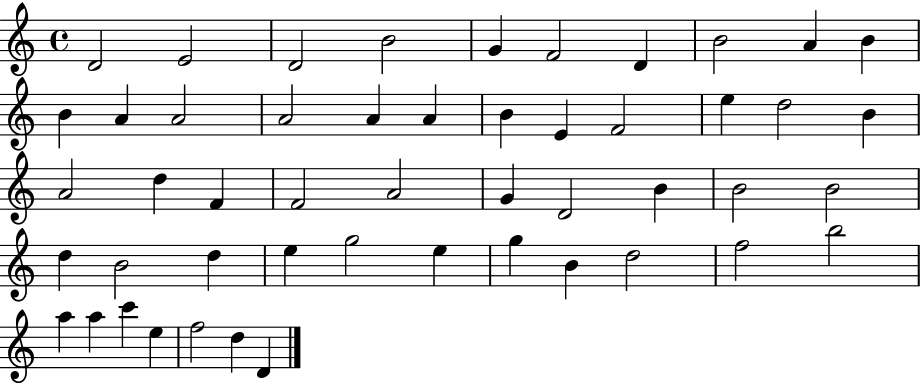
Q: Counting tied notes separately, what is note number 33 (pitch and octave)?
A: D5